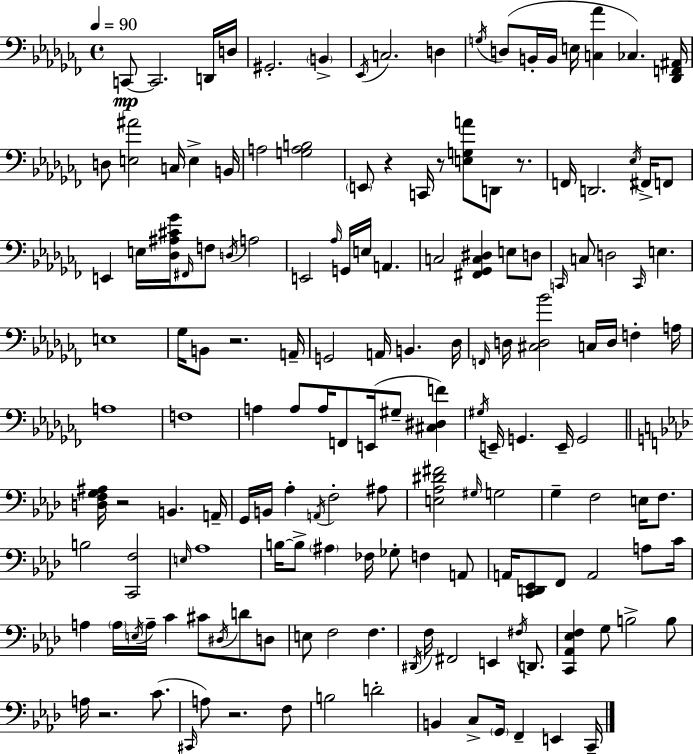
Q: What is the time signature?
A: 4/4